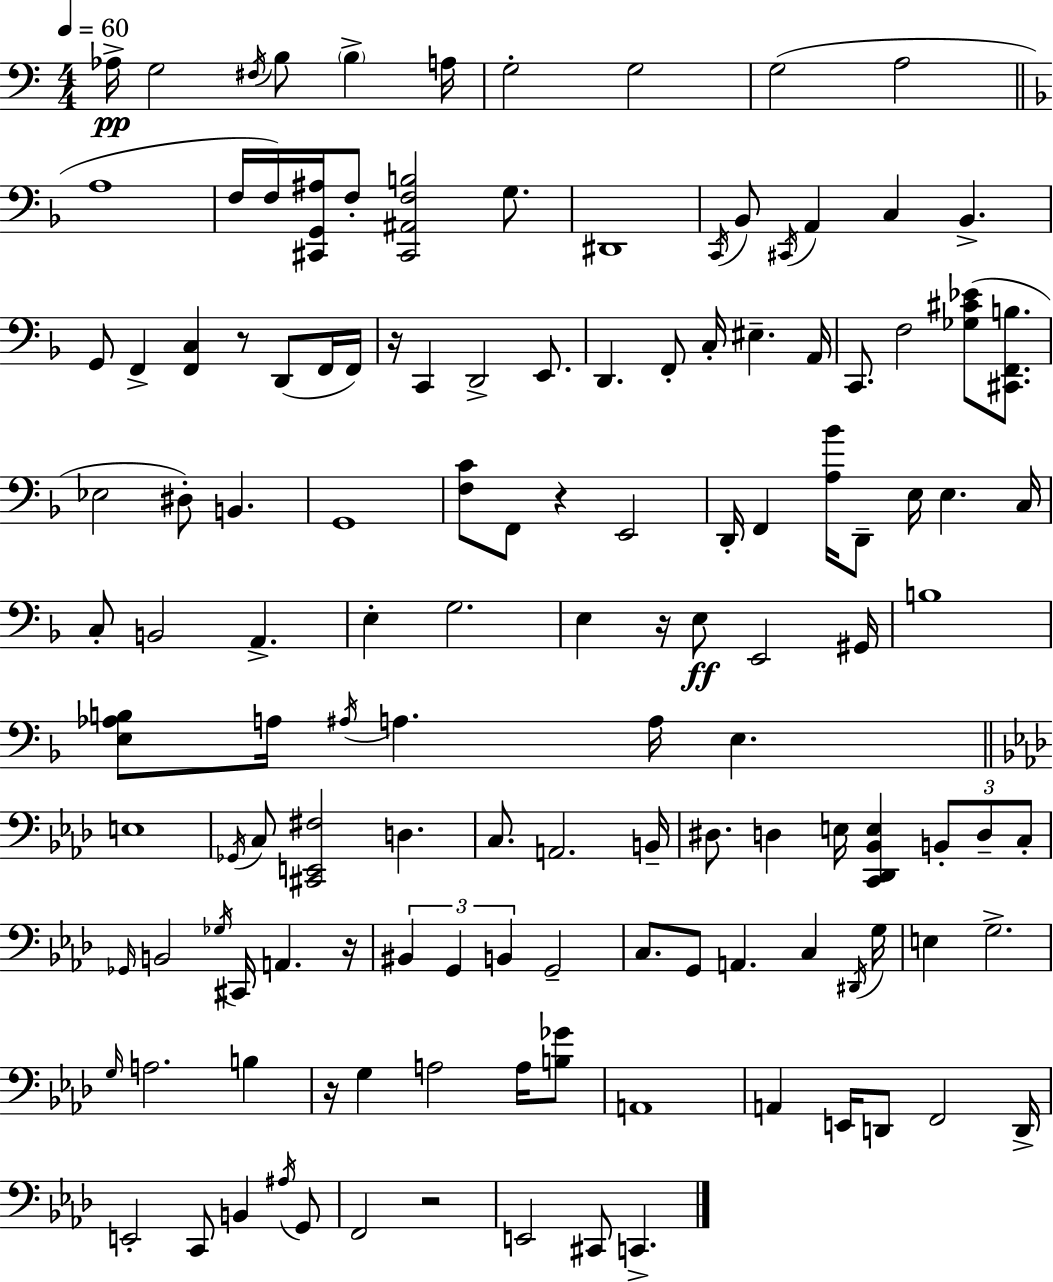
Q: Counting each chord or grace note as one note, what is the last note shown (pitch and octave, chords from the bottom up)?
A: C2